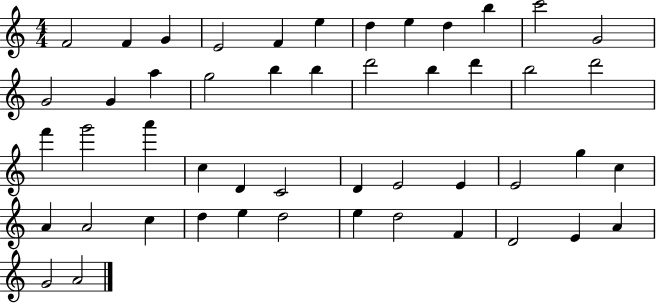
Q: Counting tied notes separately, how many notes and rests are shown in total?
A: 49